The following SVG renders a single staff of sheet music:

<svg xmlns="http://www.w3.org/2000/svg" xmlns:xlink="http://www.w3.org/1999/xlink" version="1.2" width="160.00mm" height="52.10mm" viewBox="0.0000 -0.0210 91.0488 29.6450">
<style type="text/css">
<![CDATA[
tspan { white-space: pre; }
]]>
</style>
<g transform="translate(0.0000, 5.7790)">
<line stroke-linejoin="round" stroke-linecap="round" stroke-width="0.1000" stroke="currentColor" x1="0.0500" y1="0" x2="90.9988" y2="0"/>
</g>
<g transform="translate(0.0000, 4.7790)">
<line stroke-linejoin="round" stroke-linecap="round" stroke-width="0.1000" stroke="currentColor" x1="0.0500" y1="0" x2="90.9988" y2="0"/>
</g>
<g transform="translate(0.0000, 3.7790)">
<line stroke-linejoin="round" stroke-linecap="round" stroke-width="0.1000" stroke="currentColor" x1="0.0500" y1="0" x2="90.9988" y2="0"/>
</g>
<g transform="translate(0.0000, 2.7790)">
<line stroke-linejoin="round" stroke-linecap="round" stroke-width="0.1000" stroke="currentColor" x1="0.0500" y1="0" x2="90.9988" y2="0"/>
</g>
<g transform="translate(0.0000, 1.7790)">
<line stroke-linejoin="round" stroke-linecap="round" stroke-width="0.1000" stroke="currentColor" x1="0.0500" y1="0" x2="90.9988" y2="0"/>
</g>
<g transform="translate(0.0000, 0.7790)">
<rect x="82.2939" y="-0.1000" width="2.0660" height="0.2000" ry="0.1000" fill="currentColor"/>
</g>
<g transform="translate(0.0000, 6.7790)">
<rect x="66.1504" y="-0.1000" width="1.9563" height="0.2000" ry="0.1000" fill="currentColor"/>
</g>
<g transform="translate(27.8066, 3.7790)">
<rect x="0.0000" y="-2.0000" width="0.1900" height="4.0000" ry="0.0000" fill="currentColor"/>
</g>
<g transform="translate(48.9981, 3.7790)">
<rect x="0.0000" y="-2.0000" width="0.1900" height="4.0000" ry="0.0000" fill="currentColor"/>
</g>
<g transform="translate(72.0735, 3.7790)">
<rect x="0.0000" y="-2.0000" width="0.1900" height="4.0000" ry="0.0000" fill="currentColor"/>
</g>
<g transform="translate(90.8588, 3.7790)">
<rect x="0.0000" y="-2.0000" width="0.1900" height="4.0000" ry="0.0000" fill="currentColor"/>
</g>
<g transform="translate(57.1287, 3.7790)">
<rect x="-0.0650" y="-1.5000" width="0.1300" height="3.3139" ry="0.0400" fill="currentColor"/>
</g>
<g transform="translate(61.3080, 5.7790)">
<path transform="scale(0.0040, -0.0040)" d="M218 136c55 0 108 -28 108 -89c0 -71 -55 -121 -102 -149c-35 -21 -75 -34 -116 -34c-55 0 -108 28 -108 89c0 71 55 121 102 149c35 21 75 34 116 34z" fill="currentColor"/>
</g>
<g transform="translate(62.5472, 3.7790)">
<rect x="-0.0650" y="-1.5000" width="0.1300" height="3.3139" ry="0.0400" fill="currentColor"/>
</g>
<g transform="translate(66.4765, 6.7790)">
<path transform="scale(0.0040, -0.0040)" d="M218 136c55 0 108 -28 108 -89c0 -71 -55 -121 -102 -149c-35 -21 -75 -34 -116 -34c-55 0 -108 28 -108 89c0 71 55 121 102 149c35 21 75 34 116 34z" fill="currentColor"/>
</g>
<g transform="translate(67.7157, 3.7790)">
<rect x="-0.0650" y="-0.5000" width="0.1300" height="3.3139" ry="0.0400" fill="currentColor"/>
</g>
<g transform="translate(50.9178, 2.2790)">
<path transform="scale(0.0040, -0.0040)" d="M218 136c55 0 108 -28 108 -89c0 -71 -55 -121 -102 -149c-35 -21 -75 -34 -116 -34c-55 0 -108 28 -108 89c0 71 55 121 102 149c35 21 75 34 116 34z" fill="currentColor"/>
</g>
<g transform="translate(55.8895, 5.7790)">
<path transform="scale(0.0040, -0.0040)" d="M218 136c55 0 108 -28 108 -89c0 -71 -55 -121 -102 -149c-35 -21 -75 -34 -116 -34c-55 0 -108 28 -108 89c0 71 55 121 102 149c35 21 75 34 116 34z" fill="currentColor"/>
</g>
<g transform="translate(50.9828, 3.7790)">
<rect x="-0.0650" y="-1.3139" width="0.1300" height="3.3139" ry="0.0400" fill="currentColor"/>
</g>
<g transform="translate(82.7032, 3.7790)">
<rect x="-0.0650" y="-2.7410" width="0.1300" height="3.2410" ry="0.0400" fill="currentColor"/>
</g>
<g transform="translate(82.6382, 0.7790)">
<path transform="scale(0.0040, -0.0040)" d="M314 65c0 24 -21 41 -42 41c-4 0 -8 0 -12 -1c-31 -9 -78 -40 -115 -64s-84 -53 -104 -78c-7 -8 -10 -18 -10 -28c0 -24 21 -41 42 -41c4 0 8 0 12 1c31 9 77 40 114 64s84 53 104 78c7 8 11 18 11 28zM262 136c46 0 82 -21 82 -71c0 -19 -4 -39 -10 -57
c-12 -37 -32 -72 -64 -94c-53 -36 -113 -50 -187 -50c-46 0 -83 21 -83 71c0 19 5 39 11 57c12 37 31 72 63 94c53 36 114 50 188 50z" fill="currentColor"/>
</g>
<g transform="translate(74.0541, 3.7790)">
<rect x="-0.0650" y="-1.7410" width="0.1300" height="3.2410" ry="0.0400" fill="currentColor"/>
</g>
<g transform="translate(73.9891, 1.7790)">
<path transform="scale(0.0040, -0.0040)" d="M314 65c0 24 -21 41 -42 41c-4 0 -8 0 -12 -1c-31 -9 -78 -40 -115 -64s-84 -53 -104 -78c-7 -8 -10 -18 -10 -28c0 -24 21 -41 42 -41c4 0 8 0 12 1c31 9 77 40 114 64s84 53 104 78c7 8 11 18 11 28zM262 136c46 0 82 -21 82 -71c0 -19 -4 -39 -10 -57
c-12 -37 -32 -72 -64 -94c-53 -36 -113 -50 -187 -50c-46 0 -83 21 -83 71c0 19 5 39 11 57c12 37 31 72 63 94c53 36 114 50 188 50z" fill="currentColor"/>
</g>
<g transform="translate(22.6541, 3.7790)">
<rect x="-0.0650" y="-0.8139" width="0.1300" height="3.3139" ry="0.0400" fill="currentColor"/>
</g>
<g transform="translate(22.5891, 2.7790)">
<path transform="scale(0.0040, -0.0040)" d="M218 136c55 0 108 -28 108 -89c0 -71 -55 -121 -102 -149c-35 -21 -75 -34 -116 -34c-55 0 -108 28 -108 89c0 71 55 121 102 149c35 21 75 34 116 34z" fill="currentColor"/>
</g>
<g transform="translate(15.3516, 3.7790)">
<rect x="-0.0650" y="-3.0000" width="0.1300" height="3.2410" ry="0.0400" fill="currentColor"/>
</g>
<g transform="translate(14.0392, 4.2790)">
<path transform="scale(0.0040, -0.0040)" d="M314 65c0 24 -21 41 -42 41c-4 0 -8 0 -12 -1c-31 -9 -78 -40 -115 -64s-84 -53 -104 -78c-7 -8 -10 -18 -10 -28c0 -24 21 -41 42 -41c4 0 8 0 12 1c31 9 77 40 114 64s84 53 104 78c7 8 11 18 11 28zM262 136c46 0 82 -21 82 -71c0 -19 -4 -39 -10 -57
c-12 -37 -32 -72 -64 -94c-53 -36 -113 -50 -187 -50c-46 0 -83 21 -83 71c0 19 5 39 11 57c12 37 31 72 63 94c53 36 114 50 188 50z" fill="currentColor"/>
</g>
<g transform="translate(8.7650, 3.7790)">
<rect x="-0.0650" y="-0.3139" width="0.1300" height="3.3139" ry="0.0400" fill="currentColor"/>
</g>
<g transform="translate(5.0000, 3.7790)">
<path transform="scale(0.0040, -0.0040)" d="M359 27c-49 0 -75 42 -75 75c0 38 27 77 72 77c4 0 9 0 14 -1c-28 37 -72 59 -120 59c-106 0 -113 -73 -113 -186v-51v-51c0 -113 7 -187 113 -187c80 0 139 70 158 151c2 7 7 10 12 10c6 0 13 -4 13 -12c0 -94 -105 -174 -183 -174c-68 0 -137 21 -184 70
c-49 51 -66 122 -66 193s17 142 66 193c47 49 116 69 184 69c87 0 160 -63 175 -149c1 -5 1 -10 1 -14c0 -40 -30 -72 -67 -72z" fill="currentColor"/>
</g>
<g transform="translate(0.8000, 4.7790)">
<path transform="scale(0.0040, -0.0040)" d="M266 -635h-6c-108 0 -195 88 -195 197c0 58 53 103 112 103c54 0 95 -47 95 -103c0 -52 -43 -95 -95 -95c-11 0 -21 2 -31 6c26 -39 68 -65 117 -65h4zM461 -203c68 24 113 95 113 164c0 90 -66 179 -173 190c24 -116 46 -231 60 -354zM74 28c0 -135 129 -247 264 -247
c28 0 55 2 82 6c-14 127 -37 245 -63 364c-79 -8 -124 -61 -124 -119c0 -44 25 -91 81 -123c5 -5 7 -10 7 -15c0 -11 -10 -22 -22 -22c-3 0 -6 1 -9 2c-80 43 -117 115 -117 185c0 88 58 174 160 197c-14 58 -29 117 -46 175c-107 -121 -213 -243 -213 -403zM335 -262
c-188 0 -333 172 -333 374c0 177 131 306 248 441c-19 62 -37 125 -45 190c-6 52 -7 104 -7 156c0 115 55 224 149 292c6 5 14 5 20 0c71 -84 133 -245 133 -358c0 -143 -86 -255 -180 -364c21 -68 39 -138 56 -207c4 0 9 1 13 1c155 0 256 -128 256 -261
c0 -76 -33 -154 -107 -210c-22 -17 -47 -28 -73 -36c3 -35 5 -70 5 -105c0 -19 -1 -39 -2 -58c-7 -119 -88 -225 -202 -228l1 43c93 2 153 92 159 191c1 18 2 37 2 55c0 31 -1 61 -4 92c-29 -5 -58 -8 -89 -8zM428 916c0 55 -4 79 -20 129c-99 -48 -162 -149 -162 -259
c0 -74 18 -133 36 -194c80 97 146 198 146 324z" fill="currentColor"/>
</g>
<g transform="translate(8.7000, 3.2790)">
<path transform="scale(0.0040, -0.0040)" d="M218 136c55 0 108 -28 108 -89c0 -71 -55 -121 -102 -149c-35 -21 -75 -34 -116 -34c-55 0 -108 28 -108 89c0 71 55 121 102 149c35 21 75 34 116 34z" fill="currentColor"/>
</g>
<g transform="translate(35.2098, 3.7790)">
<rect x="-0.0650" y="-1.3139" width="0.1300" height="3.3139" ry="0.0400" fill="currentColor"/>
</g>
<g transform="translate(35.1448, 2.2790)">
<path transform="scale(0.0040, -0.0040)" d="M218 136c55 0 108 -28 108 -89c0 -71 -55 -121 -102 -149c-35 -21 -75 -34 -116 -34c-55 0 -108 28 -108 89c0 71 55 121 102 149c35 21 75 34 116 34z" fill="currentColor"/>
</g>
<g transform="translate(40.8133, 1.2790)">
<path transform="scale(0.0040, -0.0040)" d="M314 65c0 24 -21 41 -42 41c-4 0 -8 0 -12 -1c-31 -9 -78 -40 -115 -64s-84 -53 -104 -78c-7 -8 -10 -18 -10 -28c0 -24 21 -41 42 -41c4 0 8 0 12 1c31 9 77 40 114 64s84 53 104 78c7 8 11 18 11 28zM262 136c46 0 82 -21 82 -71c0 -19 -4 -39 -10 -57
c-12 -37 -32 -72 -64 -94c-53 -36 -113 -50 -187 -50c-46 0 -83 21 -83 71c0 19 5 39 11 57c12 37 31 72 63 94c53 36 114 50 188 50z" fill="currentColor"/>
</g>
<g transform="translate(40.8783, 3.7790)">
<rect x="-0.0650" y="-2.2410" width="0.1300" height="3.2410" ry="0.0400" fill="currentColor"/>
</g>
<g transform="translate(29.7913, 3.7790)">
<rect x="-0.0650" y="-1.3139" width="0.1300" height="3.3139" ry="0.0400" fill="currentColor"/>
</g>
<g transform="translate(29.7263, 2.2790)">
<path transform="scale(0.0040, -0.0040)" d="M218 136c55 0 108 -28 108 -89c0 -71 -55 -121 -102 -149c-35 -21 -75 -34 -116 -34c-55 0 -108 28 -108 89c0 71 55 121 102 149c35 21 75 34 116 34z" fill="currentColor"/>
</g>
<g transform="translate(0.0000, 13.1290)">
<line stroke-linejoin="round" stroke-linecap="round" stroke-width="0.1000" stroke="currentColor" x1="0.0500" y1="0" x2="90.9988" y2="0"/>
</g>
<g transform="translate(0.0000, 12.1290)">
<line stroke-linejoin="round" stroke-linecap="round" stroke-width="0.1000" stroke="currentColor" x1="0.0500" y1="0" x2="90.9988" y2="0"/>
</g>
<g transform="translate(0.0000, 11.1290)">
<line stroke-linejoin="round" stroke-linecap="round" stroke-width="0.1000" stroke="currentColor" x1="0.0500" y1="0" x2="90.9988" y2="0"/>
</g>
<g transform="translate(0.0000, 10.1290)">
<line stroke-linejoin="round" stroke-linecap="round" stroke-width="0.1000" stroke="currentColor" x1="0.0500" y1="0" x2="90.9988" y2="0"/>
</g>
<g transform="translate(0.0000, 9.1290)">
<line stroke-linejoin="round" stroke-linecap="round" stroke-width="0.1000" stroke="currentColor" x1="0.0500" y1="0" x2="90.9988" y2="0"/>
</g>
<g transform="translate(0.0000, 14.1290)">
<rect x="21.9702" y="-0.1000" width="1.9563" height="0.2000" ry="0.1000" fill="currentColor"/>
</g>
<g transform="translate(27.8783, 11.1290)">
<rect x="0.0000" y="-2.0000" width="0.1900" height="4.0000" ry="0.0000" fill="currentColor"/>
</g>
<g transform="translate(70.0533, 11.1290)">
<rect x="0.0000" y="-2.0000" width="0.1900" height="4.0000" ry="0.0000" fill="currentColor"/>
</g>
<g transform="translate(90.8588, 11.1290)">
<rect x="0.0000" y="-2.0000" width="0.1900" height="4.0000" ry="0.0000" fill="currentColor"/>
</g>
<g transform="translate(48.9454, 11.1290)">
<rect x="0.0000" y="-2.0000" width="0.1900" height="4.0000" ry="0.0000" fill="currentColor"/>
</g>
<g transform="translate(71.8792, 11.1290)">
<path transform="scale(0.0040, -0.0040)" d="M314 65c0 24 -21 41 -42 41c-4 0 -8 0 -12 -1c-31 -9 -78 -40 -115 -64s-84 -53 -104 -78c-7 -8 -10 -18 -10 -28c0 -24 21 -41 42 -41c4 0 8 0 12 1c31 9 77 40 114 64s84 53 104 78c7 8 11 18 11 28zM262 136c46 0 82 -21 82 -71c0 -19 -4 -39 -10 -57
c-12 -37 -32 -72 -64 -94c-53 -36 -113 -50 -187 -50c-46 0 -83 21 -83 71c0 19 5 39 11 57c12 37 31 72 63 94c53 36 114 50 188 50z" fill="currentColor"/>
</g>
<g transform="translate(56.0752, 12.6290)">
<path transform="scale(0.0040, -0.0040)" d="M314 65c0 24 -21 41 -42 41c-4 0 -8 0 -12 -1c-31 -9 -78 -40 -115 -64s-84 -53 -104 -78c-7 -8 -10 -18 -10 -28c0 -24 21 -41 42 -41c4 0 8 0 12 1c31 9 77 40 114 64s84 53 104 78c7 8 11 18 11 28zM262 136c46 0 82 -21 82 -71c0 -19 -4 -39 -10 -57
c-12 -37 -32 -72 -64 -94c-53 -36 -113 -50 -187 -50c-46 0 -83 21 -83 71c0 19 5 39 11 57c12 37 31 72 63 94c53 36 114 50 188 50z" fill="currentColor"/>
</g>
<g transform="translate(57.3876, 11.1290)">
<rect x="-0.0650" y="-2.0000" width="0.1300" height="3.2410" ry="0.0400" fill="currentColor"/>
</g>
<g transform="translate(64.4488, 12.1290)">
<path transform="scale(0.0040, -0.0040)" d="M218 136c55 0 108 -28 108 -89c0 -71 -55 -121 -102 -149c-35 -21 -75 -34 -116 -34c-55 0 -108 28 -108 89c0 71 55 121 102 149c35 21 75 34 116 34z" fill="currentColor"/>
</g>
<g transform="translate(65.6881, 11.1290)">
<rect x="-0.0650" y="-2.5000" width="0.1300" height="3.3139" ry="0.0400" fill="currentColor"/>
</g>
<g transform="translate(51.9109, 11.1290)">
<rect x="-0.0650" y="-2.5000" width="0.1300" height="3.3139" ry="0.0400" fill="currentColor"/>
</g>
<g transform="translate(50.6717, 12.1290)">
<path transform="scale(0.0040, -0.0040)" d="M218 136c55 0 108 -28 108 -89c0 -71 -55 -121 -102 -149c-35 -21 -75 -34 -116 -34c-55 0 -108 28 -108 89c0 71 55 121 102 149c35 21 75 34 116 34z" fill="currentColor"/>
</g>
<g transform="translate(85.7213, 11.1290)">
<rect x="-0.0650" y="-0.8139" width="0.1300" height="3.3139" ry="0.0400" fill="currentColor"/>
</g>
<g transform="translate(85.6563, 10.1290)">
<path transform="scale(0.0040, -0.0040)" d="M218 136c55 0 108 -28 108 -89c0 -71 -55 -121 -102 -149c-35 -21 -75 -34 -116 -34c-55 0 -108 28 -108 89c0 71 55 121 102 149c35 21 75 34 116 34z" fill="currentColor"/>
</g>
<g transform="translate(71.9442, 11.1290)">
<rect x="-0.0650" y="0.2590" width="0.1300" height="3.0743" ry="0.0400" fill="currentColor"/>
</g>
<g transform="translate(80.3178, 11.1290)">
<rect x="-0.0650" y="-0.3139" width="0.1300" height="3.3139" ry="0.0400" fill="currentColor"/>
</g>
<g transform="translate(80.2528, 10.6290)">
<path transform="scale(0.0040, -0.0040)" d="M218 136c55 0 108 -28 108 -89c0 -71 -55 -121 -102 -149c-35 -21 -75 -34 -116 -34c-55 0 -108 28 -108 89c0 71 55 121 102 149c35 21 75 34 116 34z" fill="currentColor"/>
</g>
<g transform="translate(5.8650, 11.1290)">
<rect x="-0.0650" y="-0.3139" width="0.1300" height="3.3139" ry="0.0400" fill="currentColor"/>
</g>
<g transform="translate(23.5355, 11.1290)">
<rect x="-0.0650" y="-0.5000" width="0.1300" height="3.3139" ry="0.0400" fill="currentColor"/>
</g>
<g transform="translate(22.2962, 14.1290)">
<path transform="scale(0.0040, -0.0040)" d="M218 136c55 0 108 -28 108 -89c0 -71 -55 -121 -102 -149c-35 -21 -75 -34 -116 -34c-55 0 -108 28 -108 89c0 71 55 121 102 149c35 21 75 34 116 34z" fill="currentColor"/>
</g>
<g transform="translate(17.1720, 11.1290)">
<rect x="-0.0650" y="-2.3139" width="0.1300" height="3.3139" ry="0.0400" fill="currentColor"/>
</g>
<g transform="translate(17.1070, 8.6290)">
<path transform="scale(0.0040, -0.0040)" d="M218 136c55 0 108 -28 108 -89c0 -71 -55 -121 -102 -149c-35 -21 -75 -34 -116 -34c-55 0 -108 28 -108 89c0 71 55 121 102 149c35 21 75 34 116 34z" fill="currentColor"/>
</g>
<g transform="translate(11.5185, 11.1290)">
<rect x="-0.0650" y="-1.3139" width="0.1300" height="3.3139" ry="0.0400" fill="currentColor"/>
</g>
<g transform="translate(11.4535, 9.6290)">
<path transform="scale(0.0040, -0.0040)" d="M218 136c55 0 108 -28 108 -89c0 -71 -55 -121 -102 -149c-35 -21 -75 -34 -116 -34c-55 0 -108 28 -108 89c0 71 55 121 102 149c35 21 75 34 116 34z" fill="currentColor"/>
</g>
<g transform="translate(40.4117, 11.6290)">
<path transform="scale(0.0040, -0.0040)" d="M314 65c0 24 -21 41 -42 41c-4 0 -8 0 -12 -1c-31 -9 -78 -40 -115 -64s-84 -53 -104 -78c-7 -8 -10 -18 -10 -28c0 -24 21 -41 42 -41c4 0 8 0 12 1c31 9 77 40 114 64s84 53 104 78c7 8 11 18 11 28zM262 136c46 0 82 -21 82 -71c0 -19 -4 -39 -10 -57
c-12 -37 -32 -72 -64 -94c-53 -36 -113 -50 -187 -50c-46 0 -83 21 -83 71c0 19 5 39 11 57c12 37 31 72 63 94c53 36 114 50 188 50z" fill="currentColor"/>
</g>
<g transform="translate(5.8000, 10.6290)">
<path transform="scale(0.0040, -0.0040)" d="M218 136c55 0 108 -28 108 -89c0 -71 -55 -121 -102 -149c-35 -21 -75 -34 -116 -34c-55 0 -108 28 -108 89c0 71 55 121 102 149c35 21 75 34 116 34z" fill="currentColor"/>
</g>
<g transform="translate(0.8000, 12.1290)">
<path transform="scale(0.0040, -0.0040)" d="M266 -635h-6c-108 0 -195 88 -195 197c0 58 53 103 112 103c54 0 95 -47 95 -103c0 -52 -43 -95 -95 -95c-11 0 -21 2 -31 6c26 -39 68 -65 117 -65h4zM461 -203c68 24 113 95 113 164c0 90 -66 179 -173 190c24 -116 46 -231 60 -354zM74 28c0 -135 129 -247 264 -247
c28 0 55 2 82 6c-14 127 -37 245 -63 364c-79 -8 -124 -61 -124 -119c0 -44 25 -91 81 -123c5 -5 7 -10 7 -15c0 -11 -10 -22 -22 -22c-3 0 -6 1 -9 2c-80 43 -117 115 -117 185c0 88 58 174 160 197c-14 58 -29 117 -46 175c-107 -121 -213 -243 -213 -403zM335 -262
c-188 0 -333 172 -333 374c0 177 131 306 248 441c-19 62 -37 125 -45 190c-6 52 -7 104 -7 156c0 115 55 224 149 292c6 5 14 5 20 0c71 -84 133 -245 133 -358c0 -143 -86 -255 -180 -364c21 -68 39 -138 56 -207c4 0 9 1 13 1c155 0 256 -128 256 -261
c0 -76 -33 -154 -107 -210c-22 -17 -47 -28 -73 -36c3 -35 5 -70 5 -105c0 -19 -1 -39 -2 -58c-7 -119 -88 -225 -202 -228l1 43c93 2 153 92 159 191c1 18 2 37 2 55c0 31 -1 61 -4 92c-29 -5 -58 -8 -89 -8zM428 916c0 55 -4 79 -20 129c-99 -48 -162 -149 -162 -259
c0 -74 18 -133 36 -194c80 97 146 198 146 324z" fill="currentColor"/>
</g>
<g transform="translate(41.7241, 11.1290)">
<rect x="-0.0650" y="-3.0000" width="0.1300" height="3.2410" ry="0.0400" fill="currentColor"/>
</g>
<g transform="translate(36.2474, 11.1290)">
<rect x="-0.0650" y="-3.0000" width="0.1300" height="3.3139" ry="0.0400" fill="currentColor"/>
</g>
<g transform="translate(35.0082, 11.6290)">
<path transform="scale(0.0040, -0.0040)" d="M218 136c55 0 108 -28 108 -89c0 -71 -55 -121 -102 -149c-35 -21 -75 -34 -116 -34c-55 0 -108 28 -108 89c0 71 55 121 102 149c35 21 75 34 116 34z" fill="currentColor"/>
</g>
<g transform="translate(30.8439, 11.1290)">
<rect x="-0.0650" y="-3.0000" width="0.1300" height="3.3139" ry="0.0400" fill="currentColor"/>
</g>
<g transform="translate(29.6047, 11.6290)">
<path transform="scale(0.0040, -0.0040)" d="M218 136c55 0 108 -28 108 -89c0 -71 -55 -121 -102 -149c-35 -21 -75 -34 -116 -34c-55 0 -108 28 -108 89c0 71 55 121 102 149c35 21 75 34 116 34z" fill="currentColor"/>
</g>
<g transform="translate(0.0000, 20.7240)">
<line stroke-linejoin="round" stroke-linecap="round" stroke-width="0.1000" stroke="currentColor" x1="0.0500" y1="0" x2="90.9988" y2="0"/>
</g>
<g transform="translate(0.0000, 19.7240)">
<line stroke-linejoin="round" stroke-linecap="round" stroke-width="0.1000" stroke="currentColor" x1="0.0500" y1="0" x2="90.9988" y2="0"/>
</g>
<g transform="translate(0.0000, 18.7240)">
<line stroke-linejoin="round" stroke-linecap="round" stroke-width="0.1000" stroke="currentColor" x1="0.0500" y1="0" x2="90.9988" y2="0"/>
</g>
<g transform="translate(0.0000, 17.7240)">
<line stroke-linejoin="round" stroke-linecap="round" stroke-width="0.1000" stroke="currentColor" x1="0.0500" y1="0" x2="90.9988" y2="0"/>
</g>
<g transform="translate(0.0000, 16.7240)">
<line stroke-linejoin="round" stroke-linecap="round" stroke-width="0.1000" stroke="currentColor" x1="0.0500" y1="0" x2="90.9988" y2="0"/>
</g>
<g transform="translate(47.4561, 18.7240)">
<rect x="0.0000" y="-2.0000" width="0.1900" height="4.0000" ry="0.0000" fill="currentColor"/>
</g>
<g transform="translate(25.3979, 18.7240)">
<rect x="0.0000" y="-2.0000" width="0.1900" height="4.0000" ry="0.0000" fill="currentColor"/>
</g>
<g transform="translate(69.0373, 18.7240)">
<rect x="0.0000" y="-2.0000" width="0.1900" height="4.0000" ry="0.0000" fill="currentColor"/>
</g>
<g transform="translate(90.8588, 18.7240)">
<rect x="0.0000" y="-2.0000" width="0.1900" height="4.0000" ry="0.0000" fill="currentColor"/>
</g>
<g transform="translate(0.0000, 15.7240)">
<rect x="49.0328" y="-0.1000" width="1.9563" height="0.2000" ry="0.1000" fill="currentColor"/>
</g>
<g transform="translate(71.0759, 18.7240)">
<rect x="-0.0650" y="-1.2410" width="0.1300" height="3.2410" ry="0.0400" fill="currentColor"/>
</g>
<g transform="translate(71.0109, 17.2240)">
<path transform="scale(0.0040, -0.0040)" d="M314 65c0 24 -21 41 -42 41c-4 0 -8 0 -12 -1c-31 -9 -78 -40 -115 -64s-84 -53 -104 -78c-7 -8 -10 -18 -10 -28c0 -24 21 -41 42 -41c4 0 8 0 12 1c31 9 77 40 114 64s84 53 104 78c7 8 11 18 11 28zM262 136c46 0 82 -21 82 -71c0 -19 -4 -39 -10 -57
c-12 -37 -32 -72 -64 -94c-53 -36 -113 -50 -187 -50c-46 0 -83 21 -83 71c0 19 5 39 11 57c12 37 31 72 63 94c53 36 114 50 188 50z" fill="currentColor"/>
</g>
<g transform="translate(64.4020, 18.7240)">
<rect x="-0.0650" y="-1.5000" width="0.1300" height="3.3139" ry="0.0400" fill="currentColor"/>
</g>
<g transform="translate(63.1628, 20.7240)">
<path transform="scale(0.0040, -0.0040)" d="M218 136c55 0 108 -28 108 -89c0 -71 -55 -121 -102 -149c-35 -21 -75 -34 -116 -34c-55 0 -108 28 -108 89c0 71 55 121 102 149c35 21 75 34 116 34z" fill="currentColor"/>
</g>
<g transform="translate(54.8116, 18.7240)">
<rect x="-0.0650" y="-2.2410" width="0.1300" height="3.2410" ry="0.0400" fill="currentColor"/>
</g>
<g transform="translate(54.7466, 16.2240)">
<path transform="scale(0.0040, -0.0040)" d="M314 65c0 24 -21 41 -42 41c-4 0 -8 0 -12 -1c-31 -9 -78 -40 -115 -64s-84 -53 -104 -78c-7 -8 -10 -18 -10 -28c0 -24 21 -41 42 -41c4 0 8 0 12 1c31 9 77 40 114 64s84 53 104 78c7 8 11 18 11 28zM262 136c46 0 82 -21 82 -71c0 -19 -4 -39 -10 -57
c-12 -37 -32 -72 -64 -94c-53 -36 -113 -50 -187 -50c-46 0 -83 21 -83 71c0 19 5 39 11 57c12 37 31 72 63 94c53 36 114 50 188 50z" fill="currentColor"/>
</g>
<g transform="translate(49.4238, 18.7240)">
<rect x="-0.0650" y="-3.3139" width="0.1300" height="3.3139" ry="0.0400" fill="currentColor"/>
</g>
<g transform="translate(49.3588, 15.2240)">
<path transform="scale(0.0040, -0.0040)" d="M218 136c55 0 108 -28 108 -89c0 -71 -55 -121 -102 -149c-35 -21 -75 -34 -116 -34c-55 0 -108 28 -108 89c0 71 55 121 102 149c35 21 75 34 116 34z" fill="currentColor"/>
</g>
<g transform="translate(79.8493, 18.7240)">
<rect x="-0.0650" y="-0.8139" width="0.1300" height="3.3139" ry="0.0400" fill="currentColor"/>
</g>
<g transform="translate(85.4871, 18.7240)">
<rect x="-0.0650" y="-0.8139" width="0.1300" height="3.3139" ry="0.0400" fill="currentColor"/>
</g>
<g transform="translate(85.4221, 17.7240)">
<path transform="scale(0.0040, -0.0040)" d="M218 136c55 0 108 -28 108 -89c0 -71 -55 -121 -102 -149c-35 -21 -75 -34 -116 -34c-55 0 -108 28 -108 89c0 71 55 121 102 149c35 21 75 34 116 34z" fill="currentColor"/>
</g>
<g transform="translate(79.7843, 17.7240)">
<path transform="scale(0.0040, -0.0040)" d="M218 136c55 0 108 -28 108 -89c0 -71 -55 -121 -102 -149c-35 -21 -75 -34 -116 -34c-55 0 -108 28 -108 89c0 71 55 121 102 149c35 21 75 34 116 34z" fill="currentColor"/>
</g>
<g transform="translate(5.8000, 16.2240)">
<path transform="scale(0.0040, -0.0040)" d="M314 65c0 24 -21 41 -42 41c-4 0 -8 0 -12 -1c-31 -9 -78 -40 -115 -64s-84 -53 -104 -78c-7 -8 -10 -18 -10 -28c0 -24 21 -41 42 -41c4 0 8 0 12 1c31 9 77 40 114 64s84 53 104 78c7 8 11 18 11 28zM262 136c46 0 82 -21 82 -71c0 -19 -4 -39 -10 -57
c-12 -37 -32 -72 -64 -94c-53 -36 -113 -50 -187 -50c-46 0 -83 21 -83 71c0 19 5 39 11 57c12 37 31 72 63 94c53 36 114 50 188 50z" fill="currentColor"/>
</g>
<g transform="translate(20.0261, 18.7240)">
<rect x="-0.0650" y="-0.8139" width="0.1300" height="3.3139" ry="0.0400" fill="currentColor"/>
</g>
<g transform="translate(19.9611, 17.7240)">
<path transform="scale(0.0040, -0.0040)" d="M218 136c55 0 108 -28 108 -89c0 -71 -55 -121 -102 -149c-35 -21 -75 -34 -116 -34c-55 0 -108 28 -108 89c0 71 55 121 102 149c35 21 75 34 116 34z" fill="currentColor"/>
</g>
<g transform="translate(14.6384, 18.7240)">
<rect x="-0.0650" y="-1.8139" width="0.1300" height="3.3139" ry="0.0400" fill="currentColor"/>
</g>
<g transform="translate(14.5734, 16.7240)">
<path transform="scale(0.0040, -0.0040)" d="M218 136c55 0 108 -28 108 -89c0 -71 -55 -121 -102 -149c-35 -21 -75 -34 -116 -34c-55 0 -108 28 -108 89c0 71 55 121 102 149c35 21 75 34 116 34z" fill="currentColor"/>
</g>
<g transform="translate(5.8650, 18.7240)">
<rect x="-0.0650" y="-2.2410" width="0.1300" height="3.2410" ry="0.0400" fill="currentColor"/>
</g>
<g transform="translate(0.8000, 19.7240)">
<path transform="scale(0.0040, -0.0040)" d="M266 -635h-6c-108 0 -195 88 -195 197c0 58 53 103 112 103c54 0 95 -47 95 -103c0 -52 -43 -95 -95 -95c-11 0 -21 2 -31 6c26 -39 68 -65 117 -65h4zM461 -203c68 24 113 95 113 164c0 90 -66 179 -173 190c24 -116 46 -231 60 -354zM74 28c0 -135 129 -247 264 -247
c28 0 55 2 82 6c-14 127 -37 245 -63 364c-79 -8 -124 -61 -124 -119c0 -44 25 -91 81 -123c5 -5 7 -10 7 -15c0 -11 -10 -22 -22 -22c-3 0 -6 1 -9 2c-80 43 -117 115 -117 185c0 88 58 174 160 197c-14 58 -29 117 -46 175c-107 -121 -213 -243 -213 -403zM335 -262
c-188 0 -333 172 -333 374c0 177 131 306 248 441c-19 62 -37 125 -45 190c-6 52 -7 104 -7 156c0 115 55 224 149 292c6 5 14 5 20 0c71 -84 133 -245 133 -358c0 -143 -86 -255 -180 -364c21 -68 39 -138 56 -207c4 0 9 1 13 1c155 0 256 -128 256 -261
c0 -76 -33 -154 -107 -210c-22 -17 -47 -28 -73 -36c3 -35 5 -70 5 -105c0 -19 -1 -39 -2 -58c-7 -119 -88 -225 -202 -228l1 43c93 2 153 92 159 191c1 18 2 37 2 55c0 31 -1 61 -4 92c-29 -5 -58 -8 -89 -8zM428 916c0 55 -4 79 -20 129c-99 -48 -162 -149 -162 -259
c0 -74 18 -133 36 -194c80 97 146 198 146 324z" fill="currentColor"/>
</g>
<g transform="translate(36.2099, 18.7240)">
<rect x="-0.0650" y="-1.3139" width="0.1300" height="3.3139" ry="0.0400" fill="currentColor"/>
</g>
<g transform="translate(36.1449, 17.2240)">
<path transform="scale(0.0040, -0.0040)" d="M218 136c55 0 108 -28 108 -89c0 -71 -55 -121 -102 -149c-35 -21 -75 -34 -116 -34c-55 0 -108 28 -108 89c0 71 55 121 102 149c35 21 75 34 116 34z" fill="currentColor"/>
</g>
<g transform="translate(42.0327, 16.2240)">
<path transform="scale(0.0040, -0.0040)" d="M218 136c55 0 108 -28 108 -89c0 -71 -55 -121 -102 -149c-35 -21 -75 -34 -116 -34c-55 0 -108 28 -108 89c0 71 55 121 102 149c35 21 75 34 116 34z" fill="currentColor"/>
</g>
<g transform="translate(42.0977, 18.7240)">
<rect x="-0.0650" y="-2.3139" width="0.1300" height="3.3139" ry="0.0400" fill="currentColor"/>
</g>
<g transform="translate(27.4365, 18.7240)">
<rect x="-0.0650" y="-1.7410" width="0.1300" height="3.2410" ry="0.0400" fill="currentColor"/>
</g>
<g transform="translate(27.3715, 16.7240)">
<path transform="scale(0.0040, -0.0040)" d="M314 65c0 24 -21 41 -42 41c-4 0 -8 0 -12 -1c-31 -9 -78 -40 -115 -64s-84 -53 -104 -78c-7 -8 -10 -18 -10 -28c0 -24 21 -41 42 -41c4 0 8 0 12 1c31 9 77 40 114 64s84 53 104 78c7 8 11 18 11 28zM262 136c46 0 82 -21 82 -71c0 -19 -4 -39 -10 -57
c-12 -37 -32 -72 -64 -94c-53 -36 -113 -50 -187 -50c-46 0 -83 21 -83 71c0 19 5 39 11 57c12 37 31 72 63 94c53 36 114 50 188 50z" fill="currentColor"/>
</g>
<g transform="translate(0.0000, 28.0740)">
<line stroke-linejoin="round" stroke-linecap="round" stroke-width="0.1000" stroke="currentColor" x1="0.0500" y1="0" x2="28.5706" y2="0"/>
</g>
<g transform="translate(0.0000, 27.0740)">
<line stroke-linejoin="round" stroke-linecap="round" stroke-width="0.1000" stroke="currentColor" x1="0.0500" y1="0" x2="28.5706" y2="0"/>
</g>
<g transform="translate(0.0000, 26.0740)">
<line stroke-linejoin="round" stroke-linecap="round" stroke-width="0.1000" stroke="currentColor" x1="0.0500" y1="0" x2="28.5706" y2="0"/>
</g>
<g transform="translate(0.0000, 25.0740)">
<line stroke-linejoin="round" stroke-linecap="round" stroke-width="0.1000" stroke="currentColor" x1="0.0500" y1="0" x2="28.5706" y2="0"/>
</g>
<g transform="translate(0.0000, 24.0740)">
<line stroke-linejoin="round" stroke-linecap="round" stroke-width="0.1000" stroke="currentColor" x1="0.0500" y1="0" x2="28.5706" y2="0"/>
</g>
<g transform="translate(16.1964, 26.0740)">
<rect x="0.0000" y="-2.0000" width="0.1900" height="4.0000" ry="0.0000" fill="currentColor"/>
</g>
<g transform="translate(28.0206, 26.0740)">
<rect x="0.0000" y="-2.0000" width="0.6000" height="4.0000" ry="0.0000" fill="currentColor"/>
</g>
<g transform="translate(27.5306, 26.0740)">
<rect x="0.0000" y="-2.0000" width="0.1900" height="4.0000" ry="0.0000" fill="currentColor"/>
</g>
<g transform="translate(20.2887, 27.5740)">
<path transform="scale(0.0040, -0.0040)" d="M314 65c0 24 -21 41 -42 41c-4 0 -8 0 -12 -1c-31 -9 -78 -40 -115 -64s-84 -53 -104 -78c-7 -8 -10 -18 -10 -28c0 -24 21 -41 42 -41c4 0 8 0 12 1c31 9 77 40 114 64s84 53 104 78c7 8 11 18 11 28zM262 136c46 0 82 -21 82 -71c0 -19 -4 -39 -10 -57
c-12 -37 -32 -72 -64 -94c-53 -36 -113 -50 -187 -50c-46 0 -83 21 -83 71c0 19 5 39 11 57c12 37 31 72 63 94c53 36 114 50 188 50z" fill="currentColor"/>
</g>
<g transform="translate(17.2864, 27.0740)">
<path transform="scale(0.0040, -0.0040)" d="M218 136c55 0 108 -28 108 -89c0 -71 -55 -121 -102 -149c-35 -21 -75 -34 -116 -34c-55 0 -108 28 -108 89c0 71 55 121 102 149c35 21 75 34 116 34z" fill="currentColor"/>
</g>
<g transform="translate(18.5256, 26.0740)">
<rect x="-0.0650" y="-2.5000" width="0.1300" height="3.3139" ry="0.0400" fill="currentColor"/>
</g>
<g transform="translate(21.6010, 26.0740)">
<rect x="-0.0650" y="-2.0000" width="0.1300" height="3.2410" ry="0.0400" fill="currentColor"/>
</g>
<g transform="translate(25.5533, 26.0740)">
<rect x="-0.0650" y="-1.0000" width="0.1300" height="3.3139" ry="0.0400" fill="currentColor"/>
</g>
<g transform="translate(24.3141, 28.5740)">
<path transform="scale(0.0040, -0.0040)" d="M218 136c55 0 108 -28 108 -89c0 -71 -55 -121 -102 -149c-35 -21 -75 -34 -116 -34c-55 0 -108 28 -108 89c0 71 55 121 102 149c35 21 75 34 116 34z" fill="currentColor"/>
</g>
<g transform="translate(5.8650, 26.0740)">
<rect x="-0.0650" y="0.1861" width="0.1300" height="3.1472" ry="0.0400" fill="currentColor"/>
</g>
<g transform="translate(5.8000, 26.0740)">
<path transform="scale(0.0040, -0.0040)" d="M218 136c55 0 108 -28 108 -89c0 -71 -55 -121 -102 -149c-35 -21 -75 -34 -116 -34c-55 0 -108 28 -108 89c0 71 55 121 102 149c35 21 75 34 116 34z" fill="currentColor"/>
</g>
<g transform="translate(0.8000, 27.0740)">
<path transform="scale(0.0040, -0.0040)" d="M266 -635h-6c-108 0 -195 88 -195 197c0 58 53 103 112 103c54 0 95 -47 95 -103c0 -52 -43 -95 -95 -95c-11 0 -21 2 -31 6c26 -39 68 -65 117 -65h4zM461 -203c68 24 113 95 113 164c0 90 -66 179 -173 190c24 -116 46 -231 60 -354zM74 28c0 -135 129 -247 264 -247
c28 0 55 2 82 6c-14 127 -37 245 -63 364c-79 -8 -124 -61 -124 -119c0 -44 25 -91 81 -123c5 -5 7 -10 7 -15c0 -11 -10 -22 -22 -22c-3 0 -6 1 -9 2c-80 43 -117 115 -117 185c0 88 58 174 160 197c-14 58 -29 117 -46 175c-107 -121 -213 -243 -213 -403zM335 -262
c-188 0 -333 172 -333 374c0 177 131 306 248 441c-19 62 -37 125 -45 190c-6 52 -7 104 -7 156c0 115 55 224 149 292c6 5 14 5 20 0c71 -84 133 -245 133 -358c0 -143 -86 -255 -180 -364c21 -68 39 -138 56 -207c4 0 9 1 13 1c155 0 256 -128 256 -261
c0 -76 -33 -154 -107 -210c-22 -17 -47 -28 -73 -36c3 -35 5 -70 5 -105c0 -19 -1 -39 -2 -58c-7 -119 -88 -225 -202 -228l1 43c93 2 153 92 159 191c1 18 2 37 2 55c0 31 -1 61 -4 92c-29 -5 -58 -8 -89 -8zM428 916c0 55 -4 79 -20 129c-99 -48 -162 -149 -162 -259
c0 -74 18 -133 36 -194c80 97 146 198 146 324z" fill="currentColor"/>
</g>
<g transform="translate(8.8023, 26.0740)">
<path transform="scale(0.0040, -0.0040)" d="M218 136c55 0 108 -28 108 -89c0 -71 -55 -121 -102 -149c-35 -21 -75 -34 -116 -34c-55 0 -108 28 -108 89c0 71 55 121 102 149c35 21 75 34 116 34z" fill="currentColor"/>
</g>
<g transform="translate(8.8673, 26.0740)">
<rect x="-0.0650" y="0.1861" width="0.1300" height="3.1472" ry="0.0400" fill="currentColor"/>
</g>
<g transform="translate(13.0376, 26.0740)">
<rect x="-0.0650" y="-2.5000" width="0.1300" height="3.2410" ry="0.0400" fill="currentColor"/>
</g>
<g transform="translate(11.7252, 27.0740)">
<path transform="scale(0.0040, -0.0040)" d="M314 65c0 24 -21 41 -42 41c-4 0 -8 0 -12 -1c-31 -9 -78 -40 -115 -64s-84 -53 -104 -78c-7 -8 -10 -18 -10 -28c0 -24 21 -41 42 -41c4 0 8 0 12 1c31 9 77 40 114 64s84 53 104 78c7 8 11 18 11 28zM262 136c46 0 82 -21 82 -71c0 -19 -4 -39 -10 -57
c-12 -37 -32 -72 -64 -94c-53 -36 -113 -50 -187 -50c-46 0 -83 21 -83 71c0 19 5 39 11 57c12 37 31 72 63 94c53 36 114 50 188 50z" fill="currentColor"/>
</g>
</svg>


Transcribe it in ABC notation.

X:1
T:
M:C
L:1/8
K:C
c2 A4 d2 | e2 e2 g4 | e2 E2 E2 C2 | f4 a4 |
c2 e2 g2 C2 | A2 A2 A4 | G2 F4 G2 | B4 c2 d2 |
g4 f2 d2 | f4 e2 g2 | b2 g4 E2 | e4 d2 d2 |
B2 B2 G4 | G2 F4 D2 |]